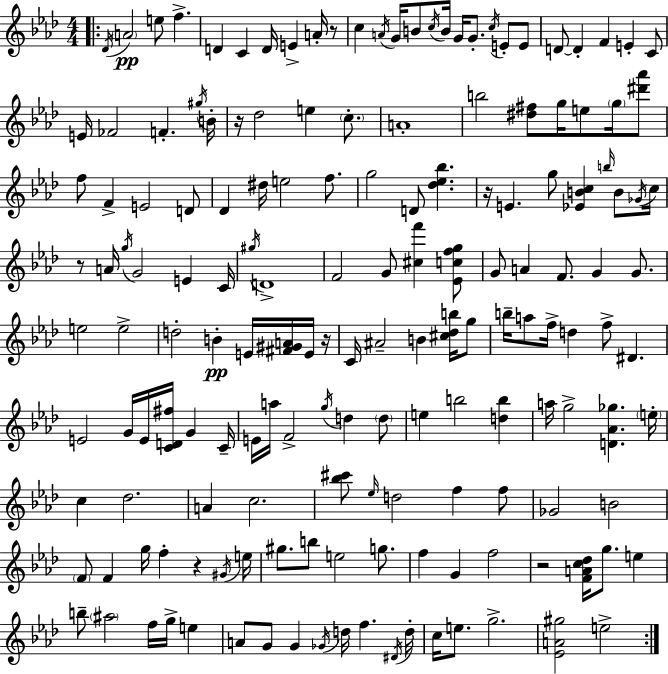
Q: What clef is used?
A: treble